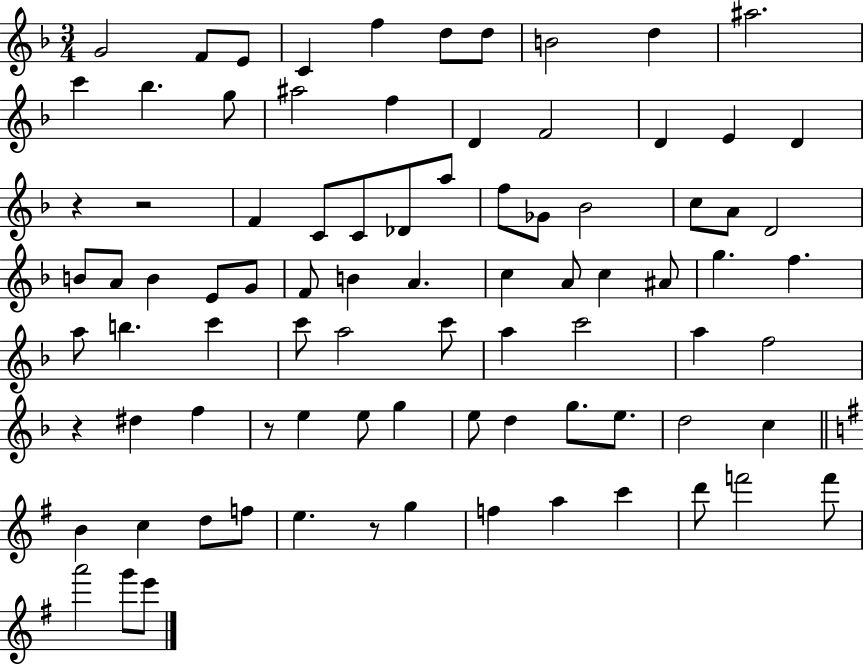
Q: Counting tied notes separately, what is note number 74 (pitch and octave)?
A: A5